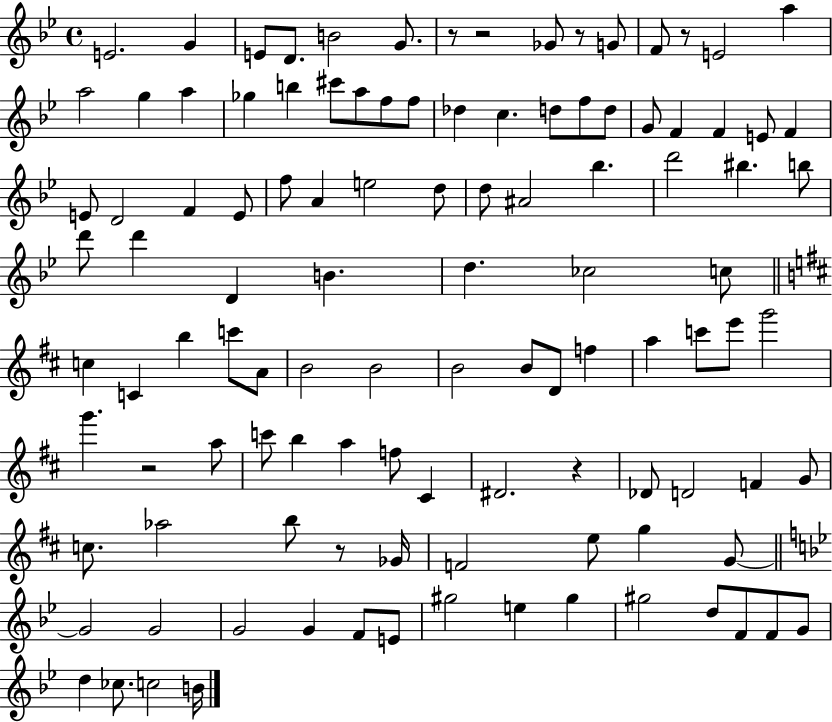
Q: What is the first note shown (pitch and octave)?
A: E4